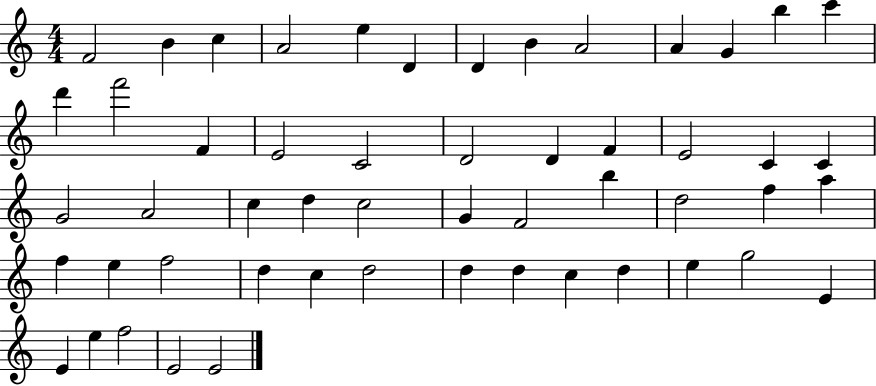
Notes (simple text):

F4/h B4/q C5/q A4/h E5/q D4/q D4/q B4/q A4/h A4/q G4/q B5/q C6/q D6/q F6/h F4/q E4/h C4/h D4/h D4/q F4/q E4/h C4/q C4/q G4/h A4/h C5/q D5/q C5/h G4/q F4/h B5/q D5/h F5/q A5/q F5/q E5/q F5/h D5/q C5/q D5/h D5/q D5/q C5/q D5/q E5/q G5/h E4/q E4/q E5/q F5/h E4/h E4/h